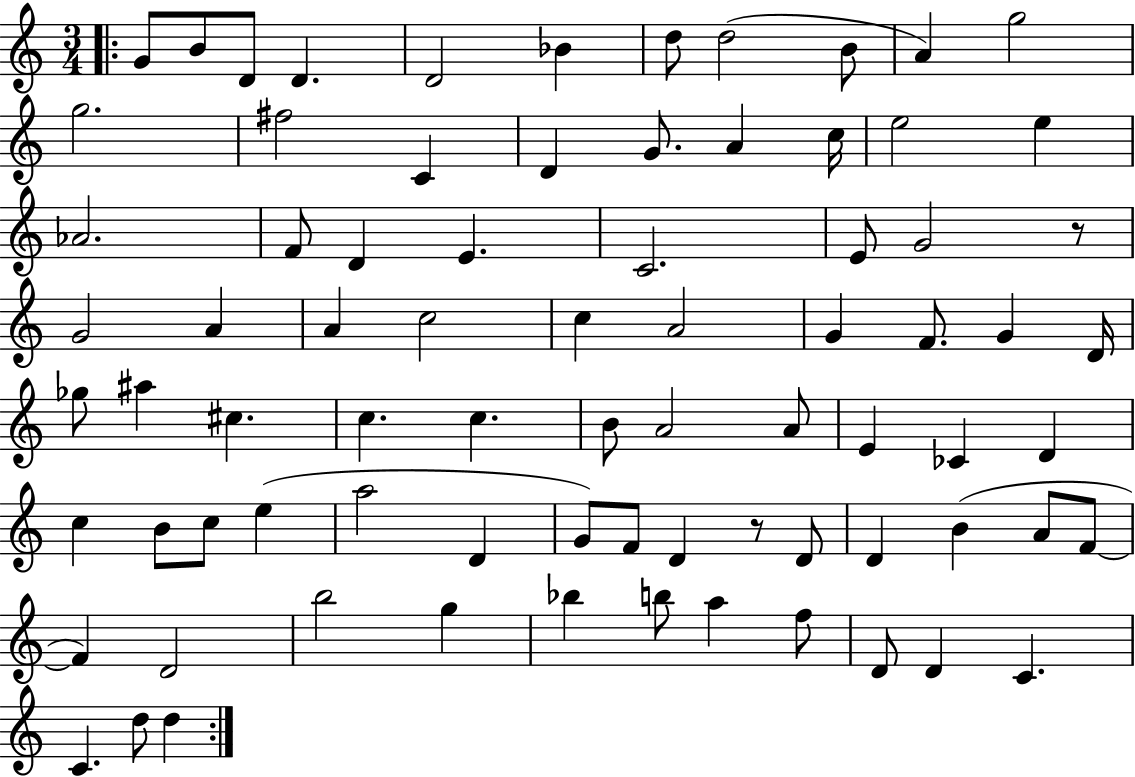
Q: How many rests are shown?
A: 2